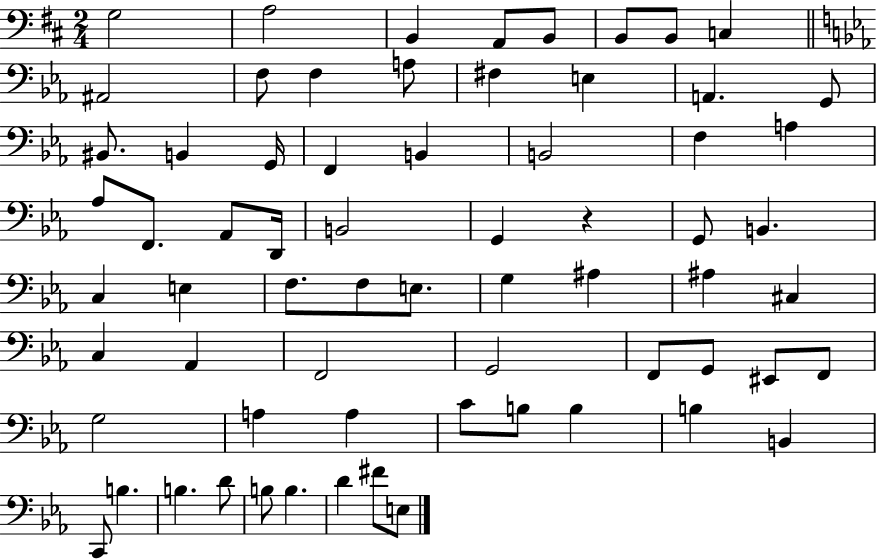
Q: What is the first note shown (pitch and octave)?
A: G3